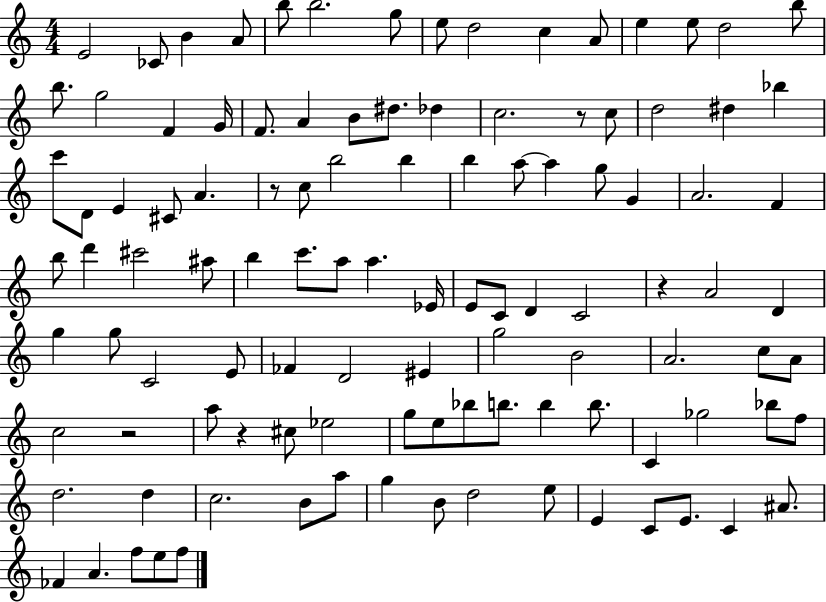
X:1
T:
M:4/4
L:1/8
K:C
E4 _C B2 A | b b6 g | e d4 c2 A | e2 e d4 b |
b3/2 g4 F2 G/2 | F3/2 A2 B ^d3/2 _d2 | c6 z c | d4 ^d2 _b2 |
c' D E2 ^C A3 | z c b4 b2 | b2 a- a2 g G2 | A6 F2 |
b d'2 ^c'4 ^a | b2 c'3/2 a a3 _E/2 | E C D2 C4 | z2 A4 D2 |
g2 g C4 E | _F2 D4 ^E2 | g4 B4 | A6 c A |
c4 z4 | a z2 ^c _e4 | g e _b =b3/2 =b2 =b3/2 | C2 _g4 _b f |
d6 d2 | c6 B a | g2 B d4 e | E2 C E3/2 C2 ^A3/2 |
_F2 A3 =f e =f |]